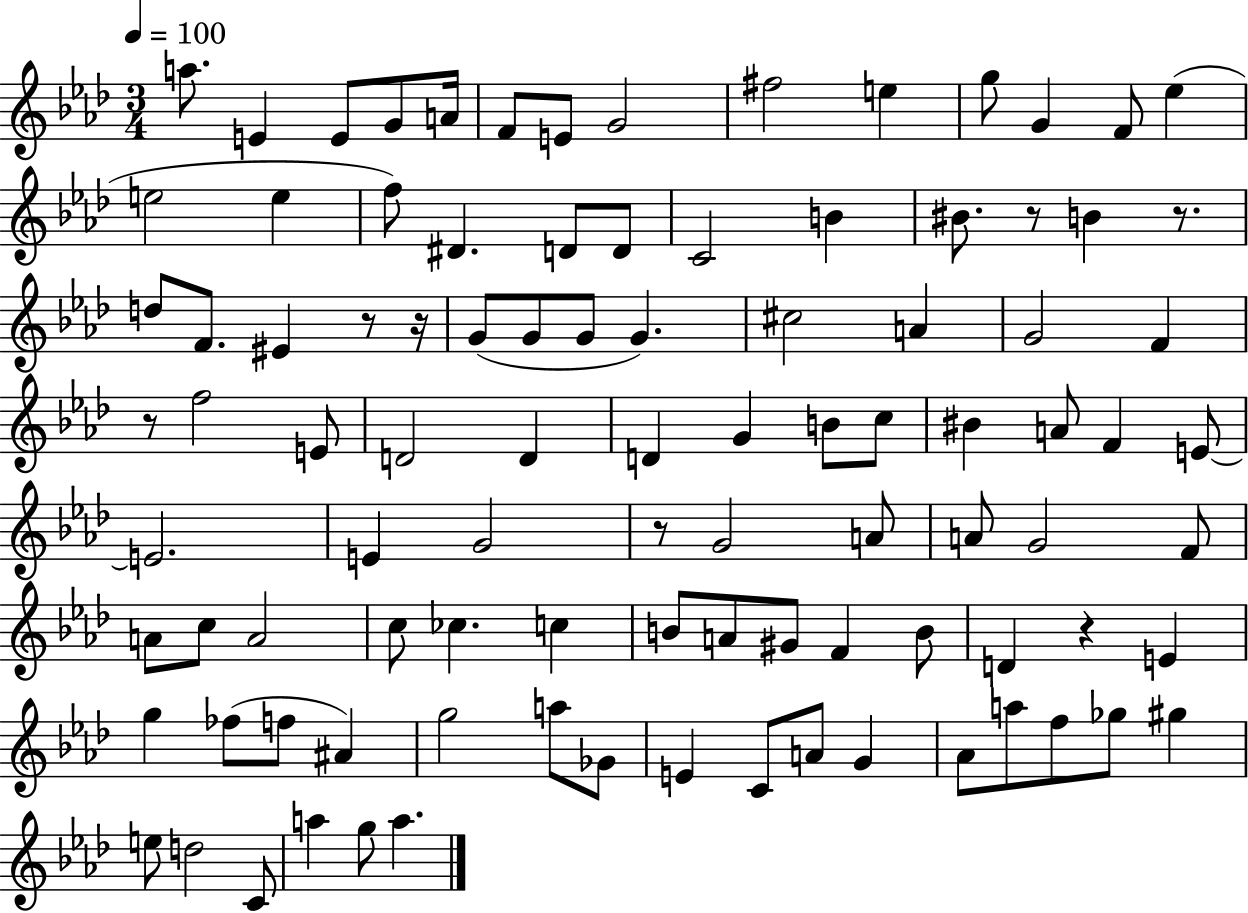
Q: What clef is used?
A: treble